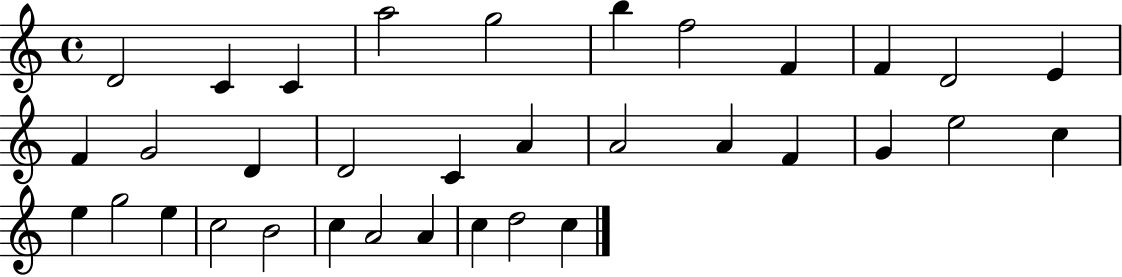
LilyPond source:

{
  \clef treble
  \time 4/4
  \defaultTimeSignature
  \key c \major
  d'2 c'4 c'4 | a''2 g''2 | b''4 f''2 f'4 | f'4 d'2 e'4 | \break f'4 g'2 d'4 | d'2 c'4 a'4 | a'2 a'4 f'4 | g'4 e''2 c''4 | \break e''4 g''2 e''4 | c''2 b'2 | c''4 a'2 a'4 | c''4 d''2 c''4 | \break \bar "|."
}